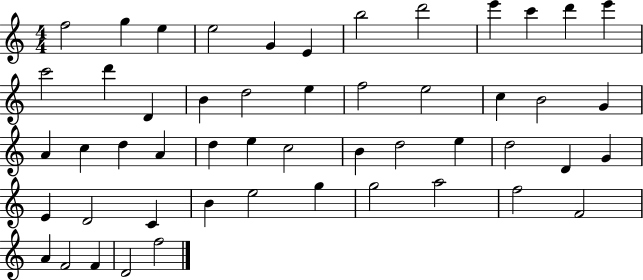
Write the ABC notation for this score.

X:1
T:
M:4/4
L:1/8
K:C
f4 g2 e2 | e4 G2 E2 | b4 d'4 | e'2 c'2 d'2 e'2 |
c'4 d'2 D2 | B2 d4 e2 | f4 e4 | c2 B4 G2 |
A2 c2 d2 A2 | d2 e2 c4 | B2 d4 e2 | d4 D2 G2 |
E2 D4 C2 | B2 e4 g2 | g4 a4 | f4 F4 |
A2 F4 F2 | D4 f4 |]